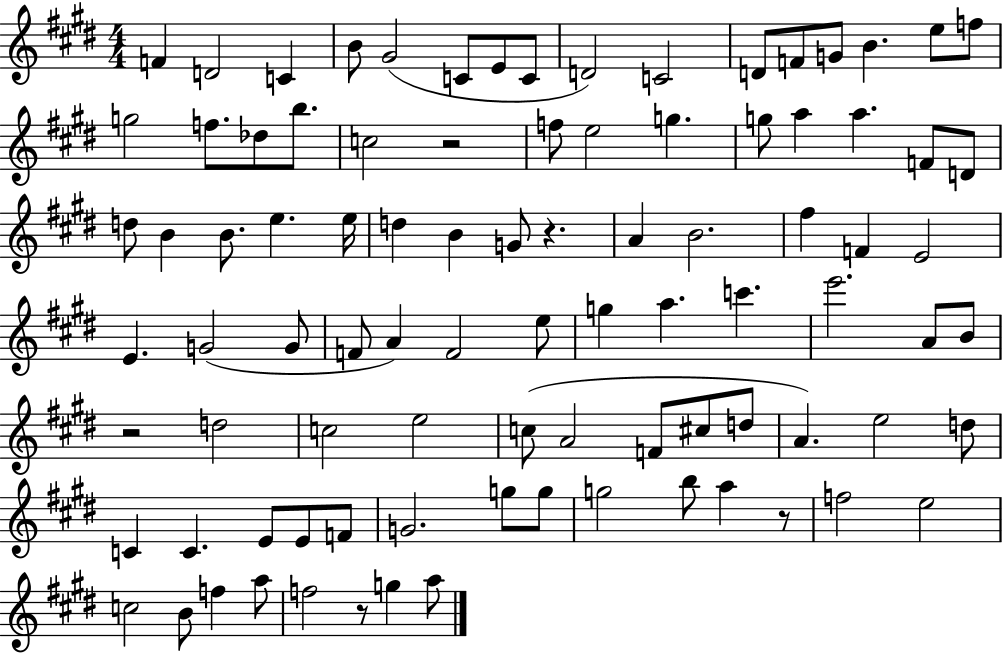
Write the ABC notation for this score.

X:1
T:
M:4/4
L:1/8
K:E
=F2 =D4 =C2 | B (G4 =C E =C | =D4) =C4 | =D =F =G B3 e =f |
=g4 =f3/2 _d b3/2 | =c4 z4 | =f e4 =g3 | =g a2 a3 =F =D |
=d B2 B3/2 e3 e/2 | =d2 B2 =G z3 | A2 B6 | f2 =F2 E4 |
E3 (=G4 =G | =F A2) =F4 e | =g2 a3 =c'3 | e'6 A B |
z4 =d4 | =c4 e4 | (=c A4 =F ^c =d | A3) e4 =d |
=C2 =C3 E E =F | =G6 =g =g | =g4 b a2 z | =f4 e4 |
=c4 B =f2 a | =f4 z =g2 a |]